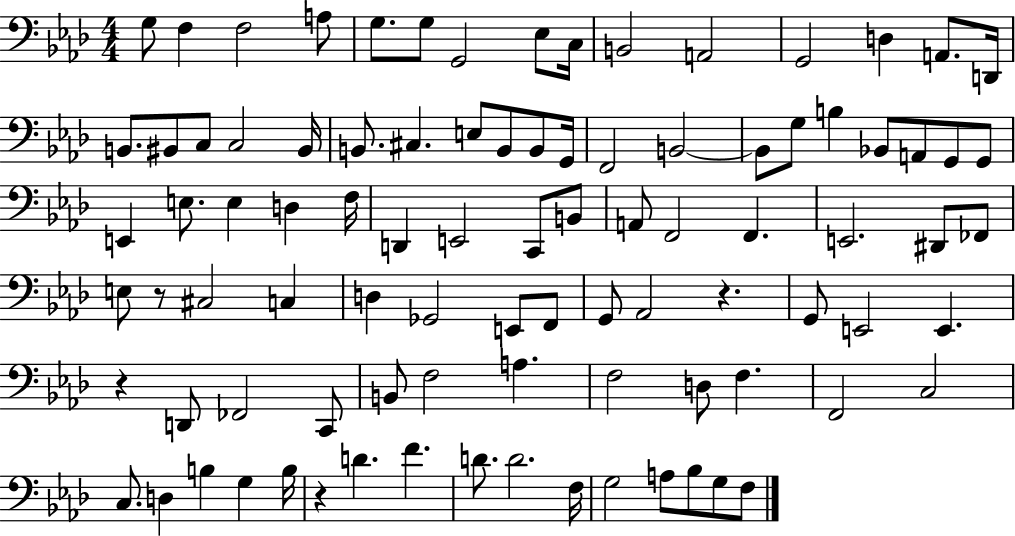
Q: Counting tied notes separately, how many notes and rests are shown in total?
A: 92